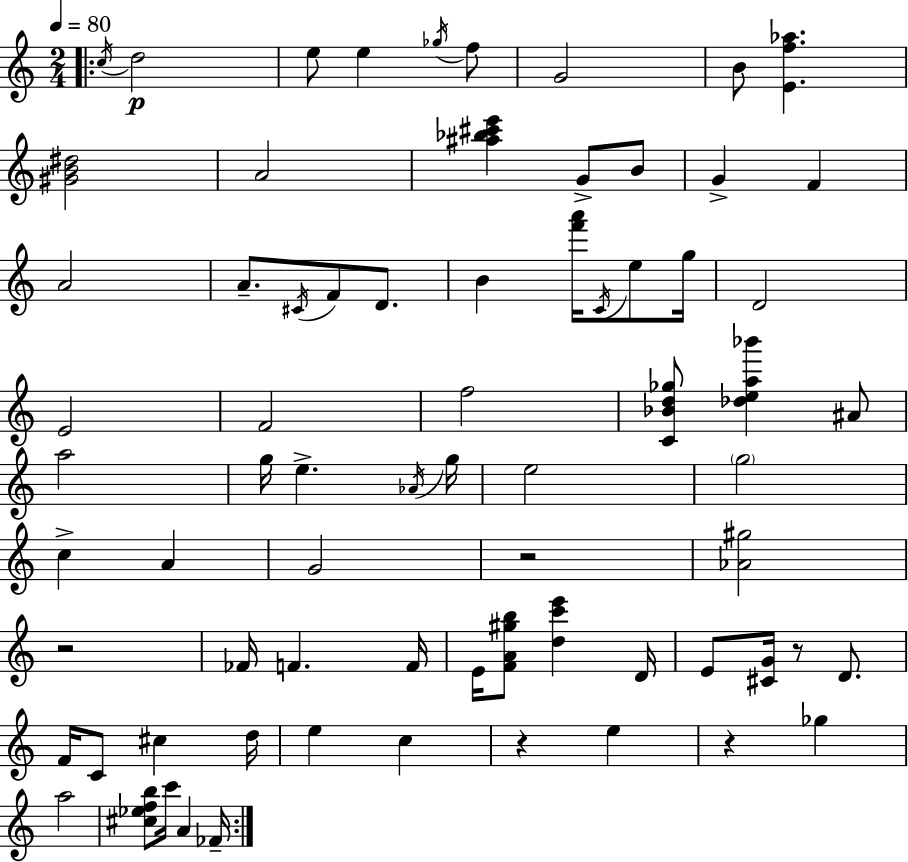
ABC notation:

X:1
T:
M:2/4
L:1/8
Q:1/4=80
K:Am
|: {/c/2} !p!d4 | e e2 {/_g/2} f | G4 | B [Ef_a]3 |
[^GB^d]4 | A4 | [^a_b^c'e']2 !accent!G =B | !accent!G2 F2 |
A4 | !tenuto!A3/2 {/^C/2} F D3/2 | B2 [f'a']/2 {/C/2} e g/2 | D4 |
E4 | F4 | f4 | [C_Bd_g] [_dea_b']2 ^A |
a4 | g/2 !accent!e3 {/_A/2} g/2 | e4 | g4 |
!accent!c2 A2 | G4 | z4 | [_A^g]4 |
z4 | _F/2 =F3 =F/2 | E/2 [FA^gb] [dc'e']2 D/2 | E [^CG]/2 z D3/2 |
F/2 C ^c2 d/2 | e2 c2 | z2 e2 | z2 _g2 |
a4 | [^c_efb] =c'/2 A2 !tenuto!_F/2 :|